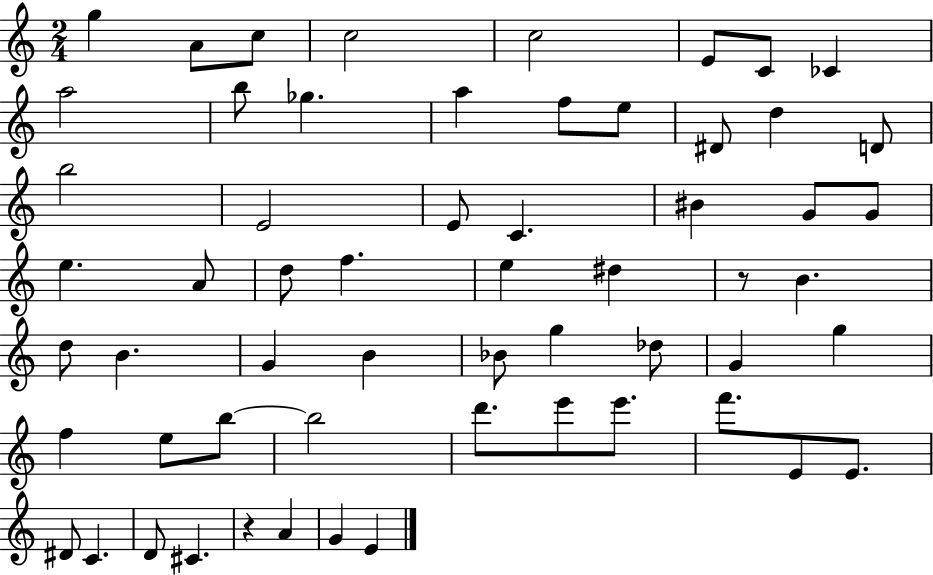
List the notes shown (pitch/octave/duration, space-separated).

G5/q A4/e C5/e C5/h C5/h E4/e C4/e Cb4/q A5/h B5/e Gb5/q. A5/q F5/e E5/e D#4/e D5/q D4/e B5/h E4/h E4/e C4/q. B#4/q G4/e G4/e E5/q. A4/e D5/e F5/q. E5/q D#5/q R/e B4/q. D5/e B4/q. G4/q B4/q Bb4/e G5/q Db5/e G4/q G5/q F5/q E5/e B5/e B5/h D6/e. E6/e E6/e. F6/e. E4/e E4/e. D#4/e C4/q. D4/e C#4/q. R/q A4/q G4/q E4/q